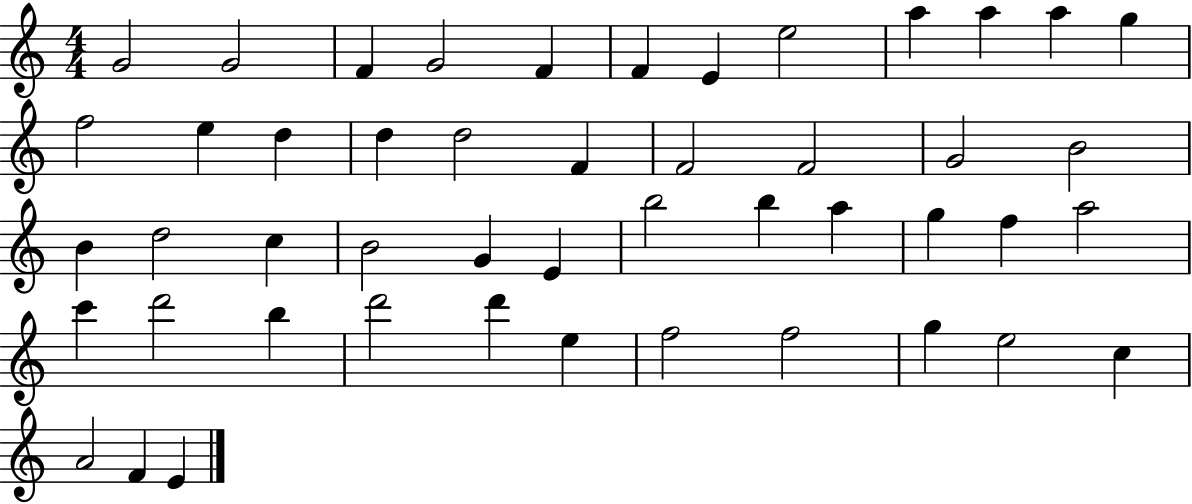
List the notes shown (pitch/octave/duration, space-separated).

G4/h G4/h F4/q G4/h F4/q F4/q E4/q E5/h A5/q A5/q A5/q G5/q F5/h E5/q D5/q D5/q D5/h F4/q F4/h F4/h G4/h B4/h B4/q D5/h C5/q B4/h G4/q E4/q B5/h B5/q A5/q G5/q F5/q A5/h C6/q D6/h B5/q D6/h D6/q E5/q F5/h F5/h G5/q E5/h C5/q A4/h F4/q E4/q